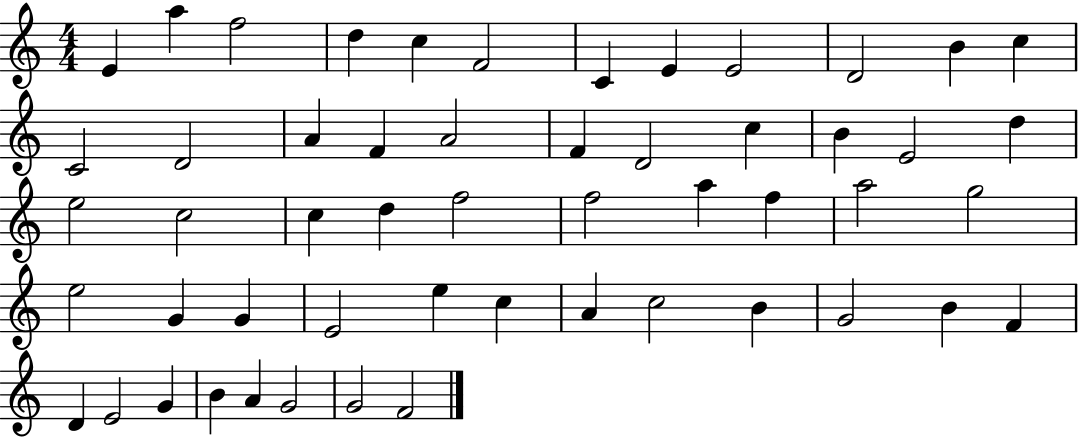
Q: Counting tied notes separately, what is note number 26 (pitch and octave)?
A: C5